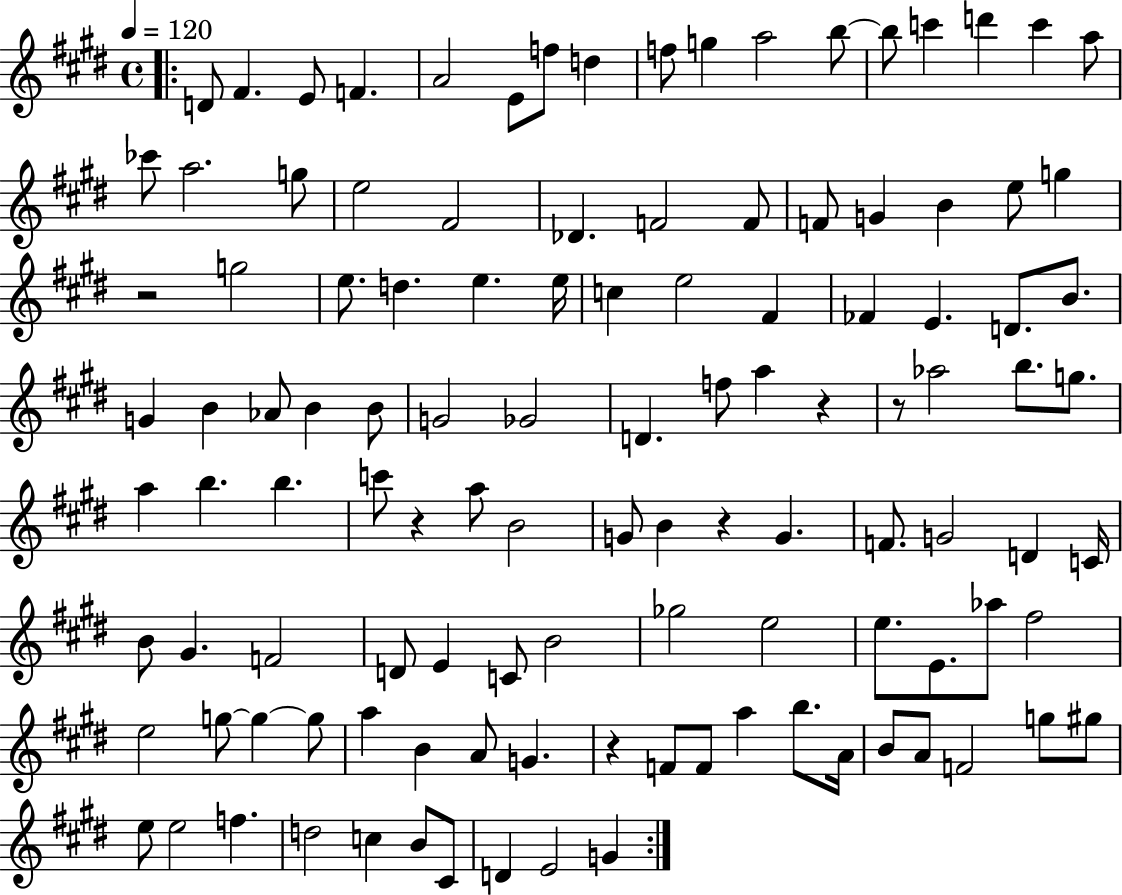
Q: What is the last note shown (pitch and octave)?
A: G4